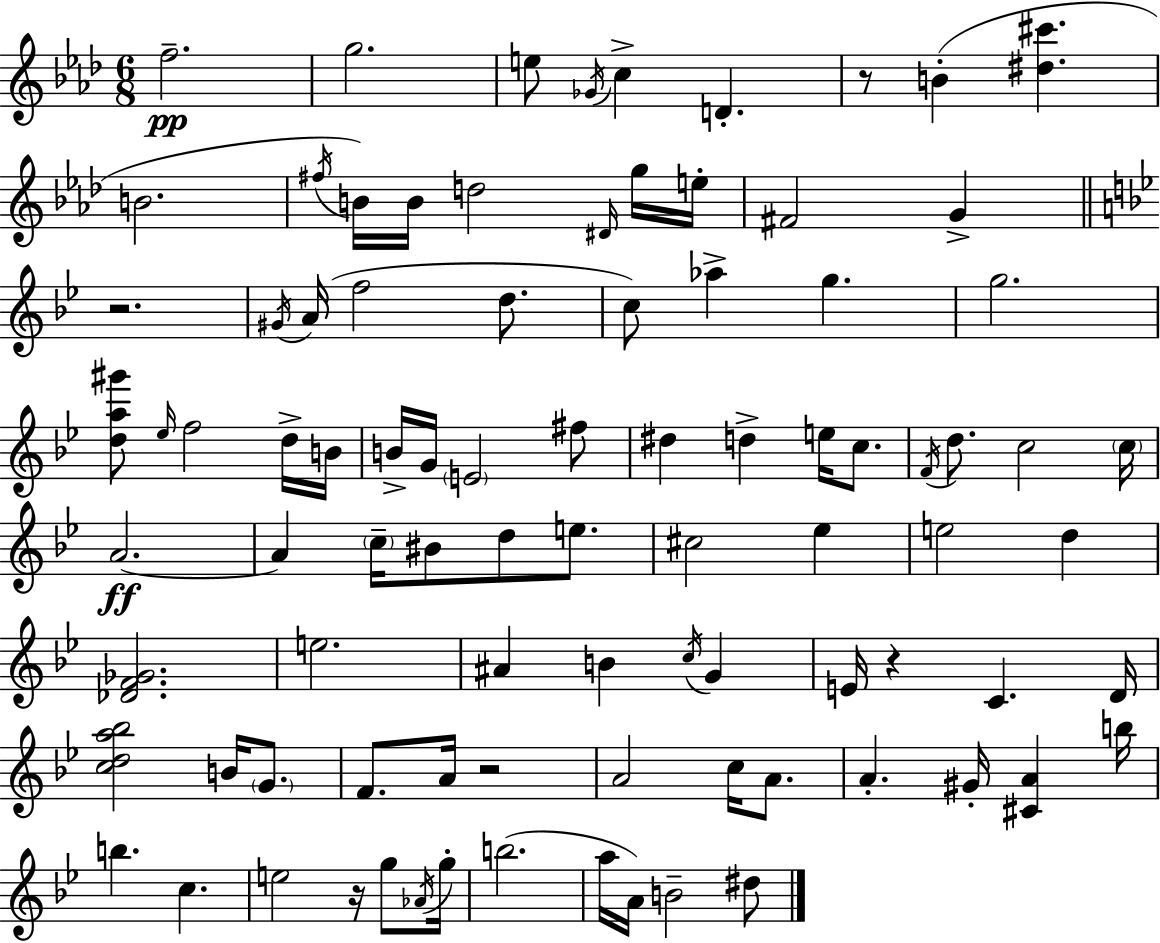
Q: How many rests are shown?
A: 5